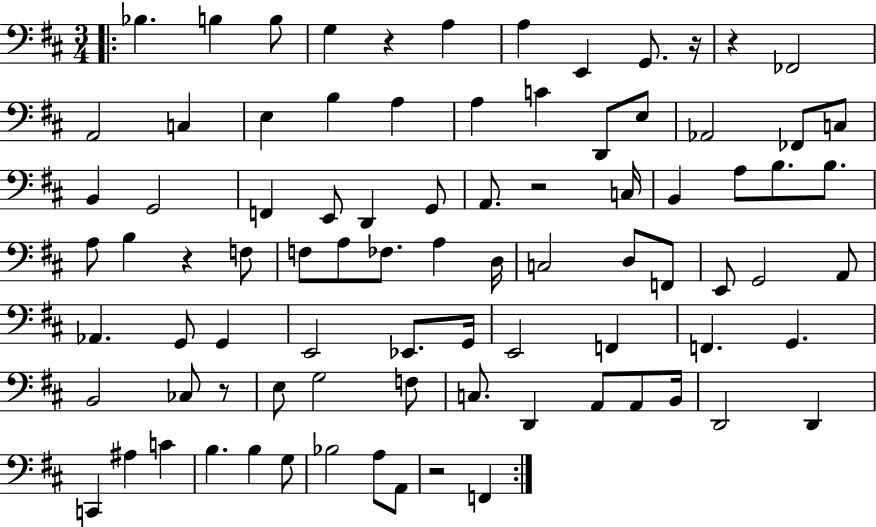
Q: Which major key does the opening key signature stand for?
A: D major